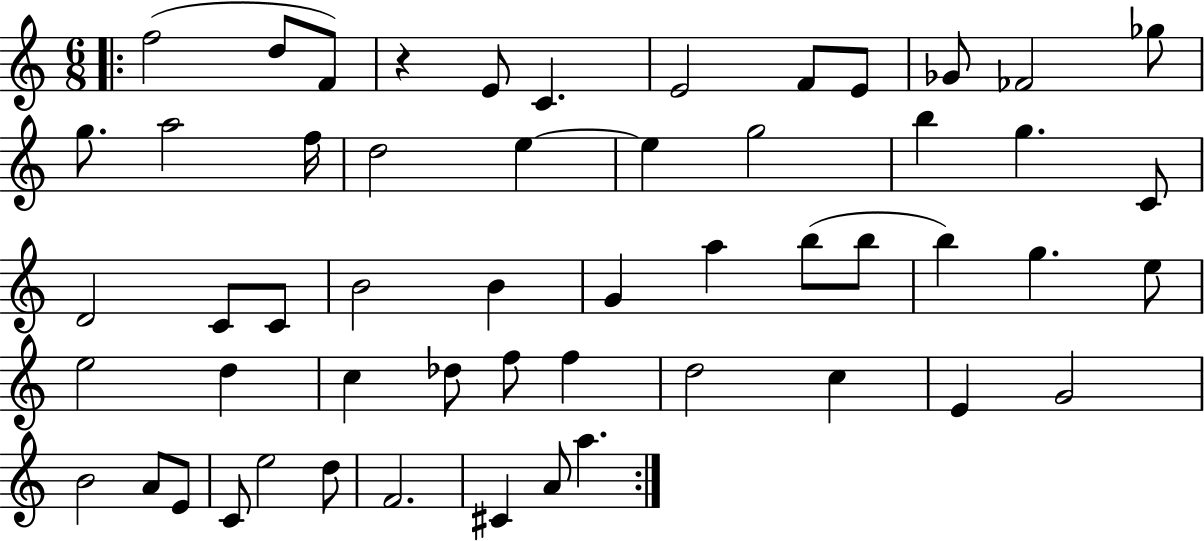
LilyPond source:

{
  \clef treble
  \numericTimeSignature
  \time 6/8
  \key c \major
  \repeat volta 2 { \bar ".|:" f''2( d''8 f'8) | r4 e'8 c'4. | e'2 f'8 e'8 | ges'8 fes'2 ges''8 | \break g''8. a''2 f''16 | d''2 e''4~ | e''4 g''2 | b''4 g''4. c'8 | \break d'2 c'8 c'8 | b'2 b'4 | g'4 a''4 b''8( b''8 | b''4) g''4. e''8 | \break e''2 d''4 | c''4 des''8 f''8 f''4 | d''2 c''4 | e'4 g'2 | \break b'2 a'8 e'8 | c'8 e''2 d''8 | f'2. | cis'4 a'8 a''4. | \break }
}